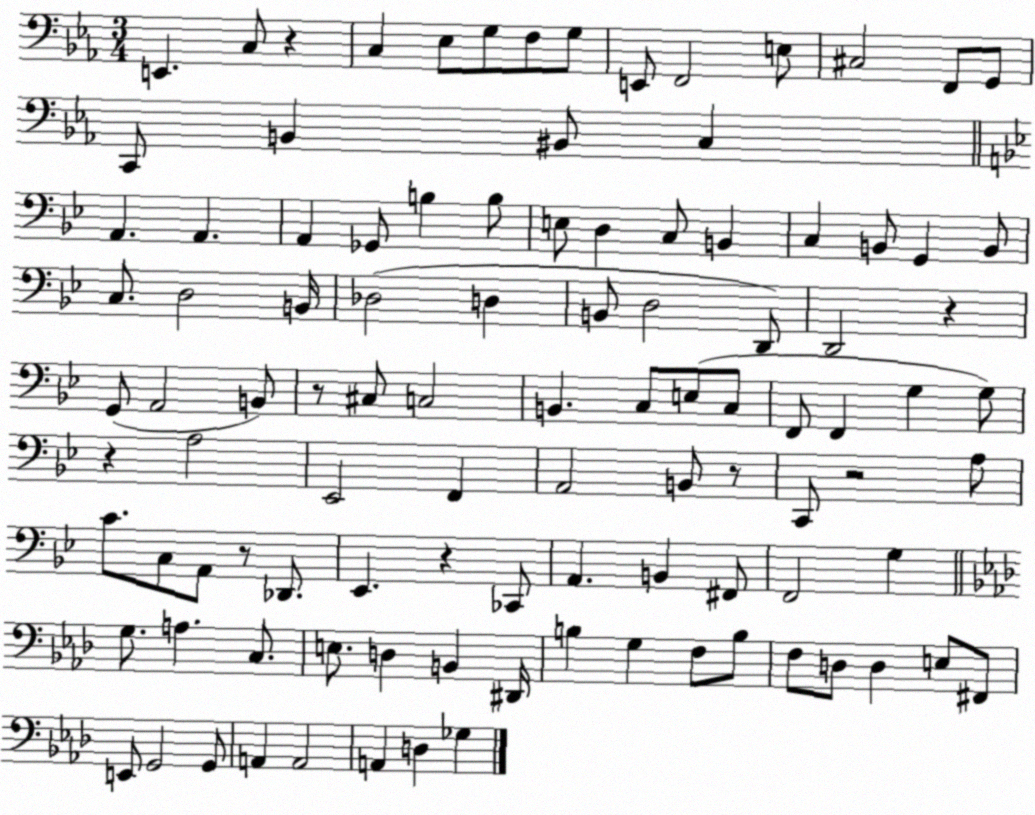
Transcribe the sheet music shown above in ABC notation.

X:1
T:
M:3/4
L:1/8
K:Eb clef=bass
=E,,3 C, z2 | C,2 E, G, F, G, | =E,, F,,4 =E, | ^C,4 F,, G,, |
C,, =B,,2 ^B,, C,2 ||
K:Bb clef=bass
A,,3 A,,3 | A,,2 _G,, =B,2 =B, | =E, D,2 C, =B,,2 | C,2 =B,, G,,2 =B,, |
C,3/2 D,4 =B,,/2 | (_D,4 =D,2 | =B,, D,4 D,,) | D,,4 z2 |
(G,, A,,4 =B,,) | z ^C, =C,4 | =B,,3 C, (=E, C, | F,, F,,2 G,2 G,) |
z2 A,4 | E,,4 F,,2 | A,,4 =B,, z | C,, z4 A, |
C3/2 C, A,, z _D,,3/2 | E,,3 z2 _C,, | A,,3 =B,,2 ^F,, | F,,4 G,2 ||
K:Ab clef=bass
G,3/2 =A,3 C,3/2 | =E,3/2 =D,2 =B,,2 ^D,,/2 | =B,2 G,2 F, =B, | F, =D, =D,2 =E, ^F,, |
=E,, G,,4 G,, | =A,,2 =A,,4 | =A,,2 =D,2 _G,2 |]